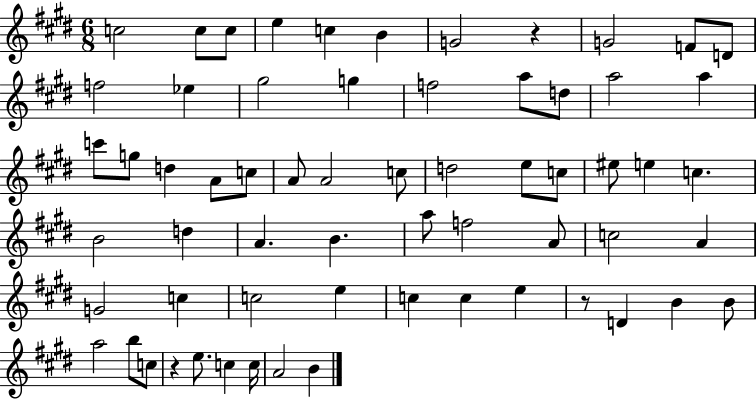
{
  \clef treble
  \numericTimeSignature
  \time 6/8
  \key e \major
  c''2 c''8 c''8 | e''4 c''4 b'4 | g'2 r4 | g'2 f'8 d'8 | \break f''2 ees''4 | gis''2 g''4 | f''2 a''8 d''8 | a''2 a''4 | \break c'''8 g''8 d''4 a'8 c''8 | a'8 a'2 c''8 | d''2 e''8 c''8 | eis''8 e''4 c''4. | \break b'2 d''4 | a'4. b'4. | a''8 f''2 a'8 | c''2 a'4 | \break g'2 c''4 | c''2 e''4 | c''4 c''4 e''4 | r8 d'4 b'4 b'8 | \break a''2 b''8 c''8 | r4 e''8. c''4 c''16 | a'2 b'4 | \bar "|."
}